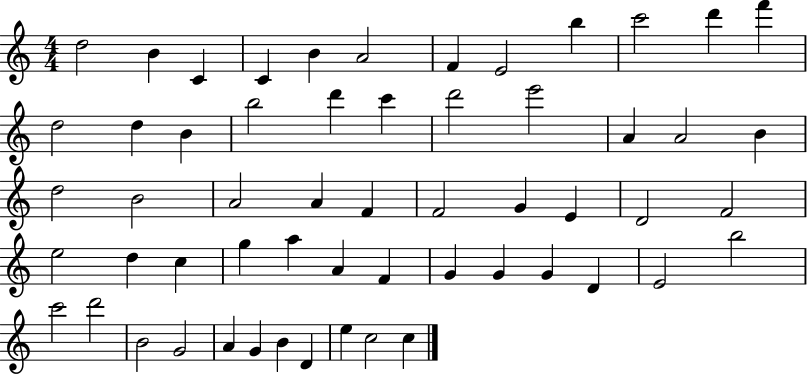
X:1
T:
M:4/4
L:1/8
K:C
d4 B2 C2 | C2 B2 A4 | F2 E4 b2 | c'4 d'2 f'2 |
d4 d2 B2 | b4 d'2 c'2 | d'4 e'4 | A2 A4 B2 |
d4 B4 | A4 A2 F2 | F4 G2 E2 | D4 F4 |
e4 d2 c2 | g2 a2 A2 F2 | G2 G2 G2 D2 | E4 b4 |
c'4 d'4 | B4 G4 | A2 G2 B2 D2 | e2 c4 c2 |]